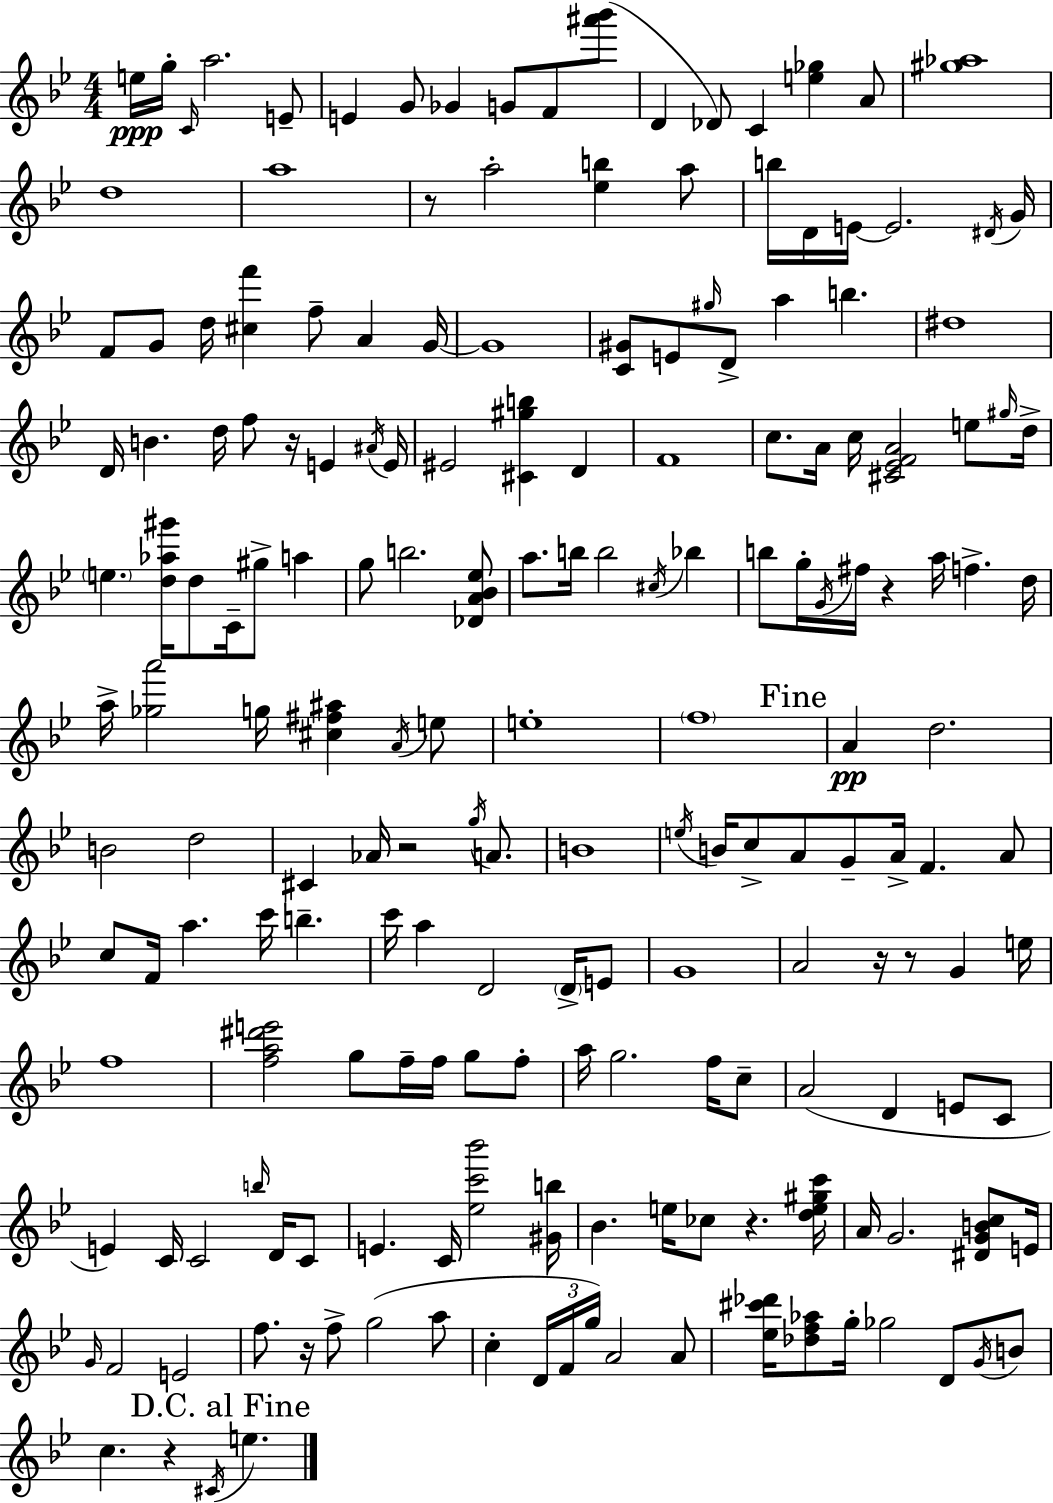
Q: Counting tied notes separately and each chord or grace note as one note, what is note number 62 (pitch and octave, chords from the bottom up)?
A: E5